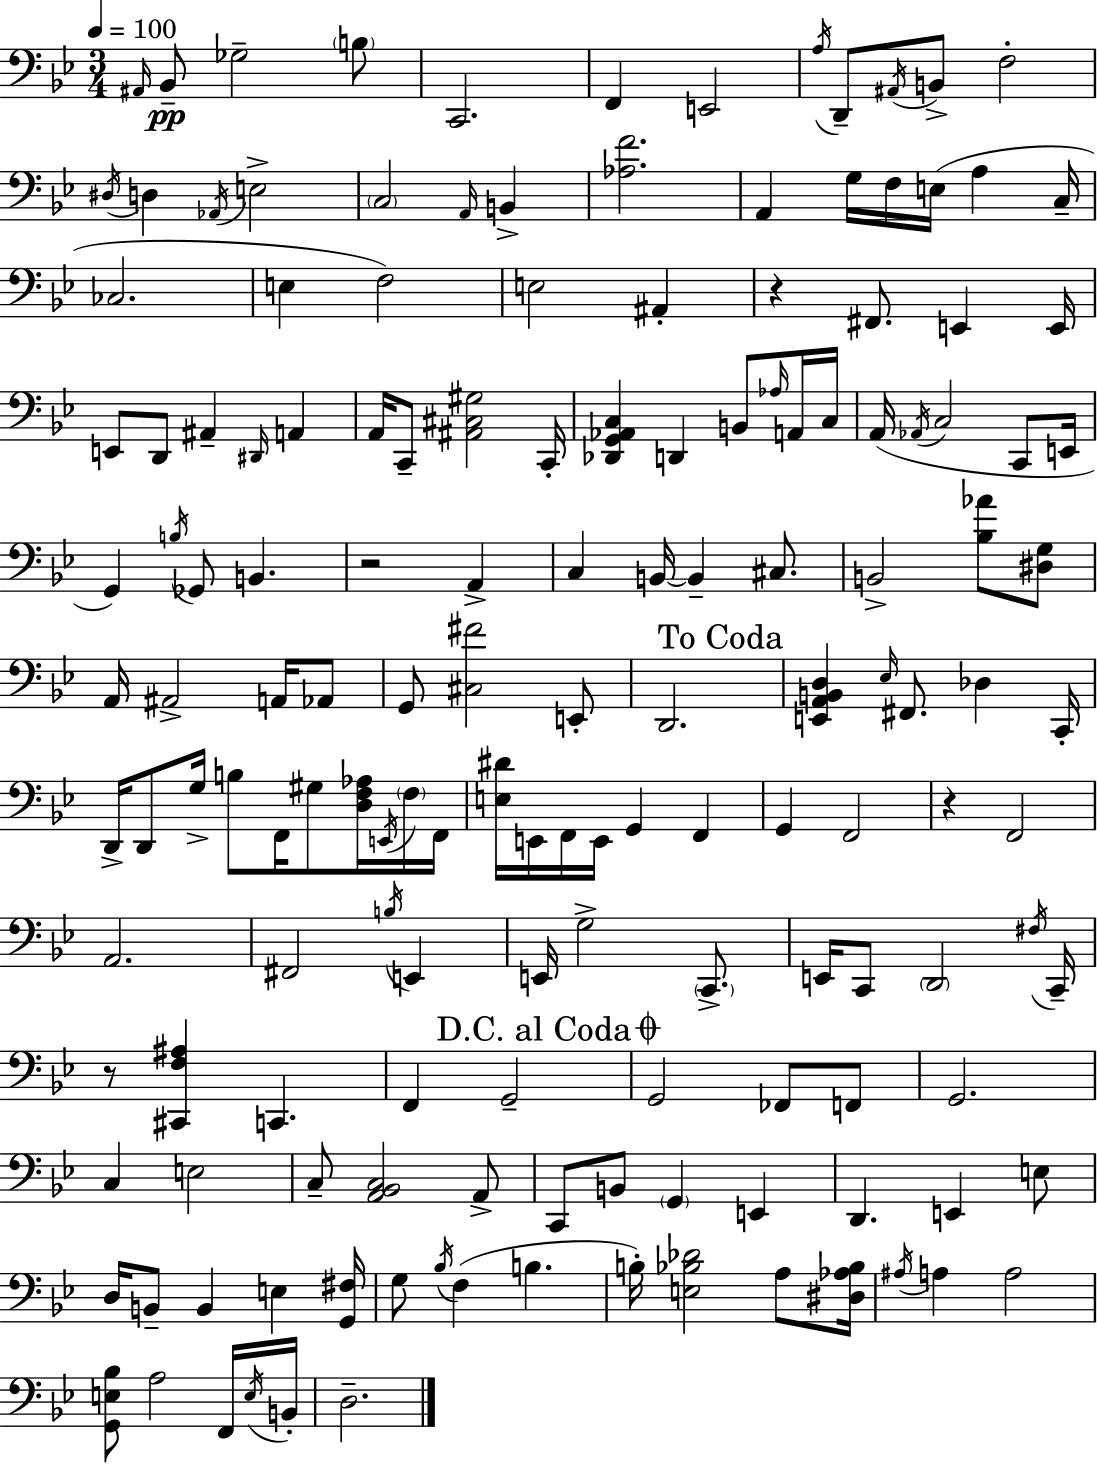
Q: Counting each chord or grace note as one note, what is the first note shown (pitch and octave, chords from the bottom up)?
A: A#2